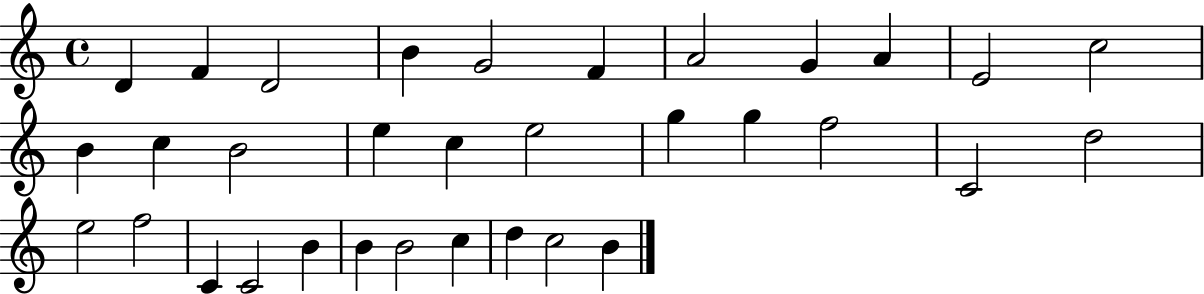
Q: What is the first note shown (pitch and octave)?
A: D4